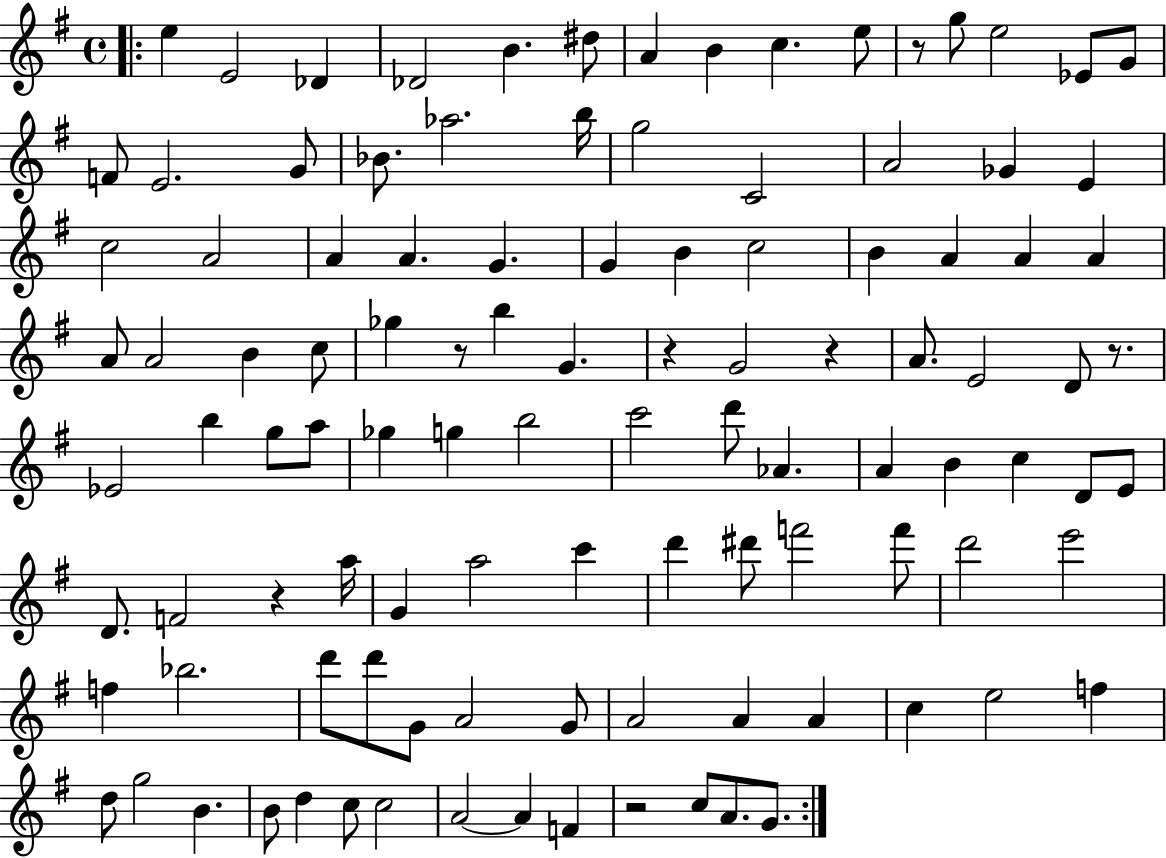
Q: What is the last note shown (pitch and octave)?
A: G4